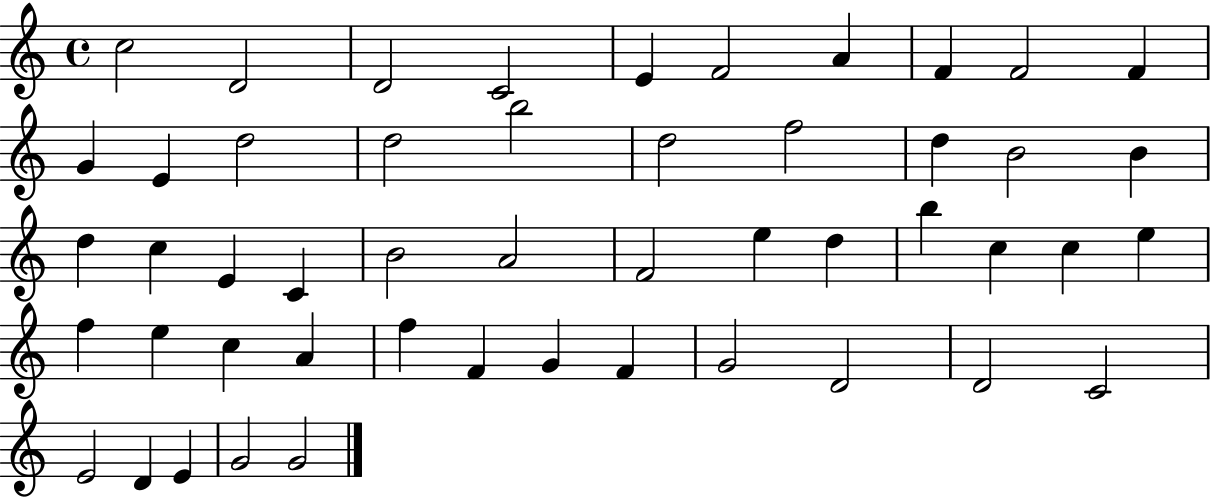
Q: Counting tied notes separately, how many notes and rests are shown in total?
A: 50